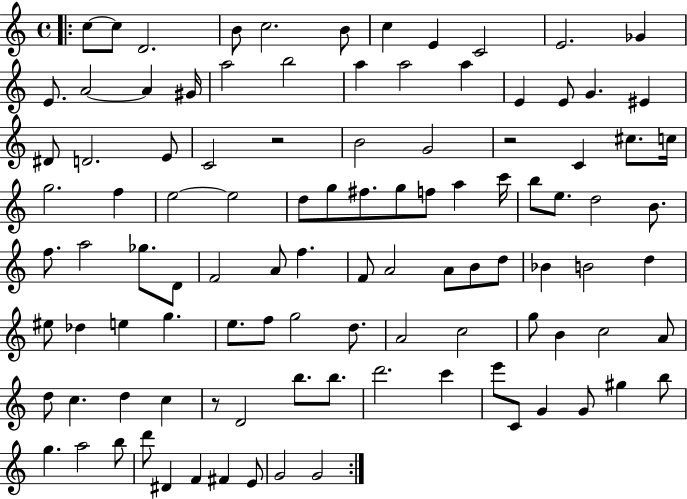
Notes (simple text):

C5/e C5/e D4/h. B4/e C5/h. B4/e C5/q E4/q C4/h E4/h. Gb4/q E4/e. A4/h A4/q G#4/s A5/h B5/h A5/q A5/h A5/q E4/q E4/e G4/q. E#4/q D#4/e D4/h. E4/e C4/h R/h B4/h G4/h R/h C4/q C#5/e. C5/s G5/h. F5/q E5/h E5/h D5/e G5/e F#5/e. G5/e F5/e A5/q C6/s B5/e E5/e. D5/h B4/e. F5/e. A5/h Gb5/e. D4/e F4/h A4/e F5/q. F4/e A4/h A4/e B4/e D5/e Bb4/q B4/h D5/q E#5/e Db5/q E5/q G5/q. E5/e. F5/e G5/h D5/e. A4/h C5/h G5/e B4/q C5/h A4/e D5/e C5/q. D5/q C5/q R/e D4/h B5/e. B5/e. D6/h. C6/q E6/e C4/e G4/q G4/e G#5/q B5/e G5/q. A5/h B5/e D6/e D#4/q F4/q F#4/q E4/e G4/h G4/h